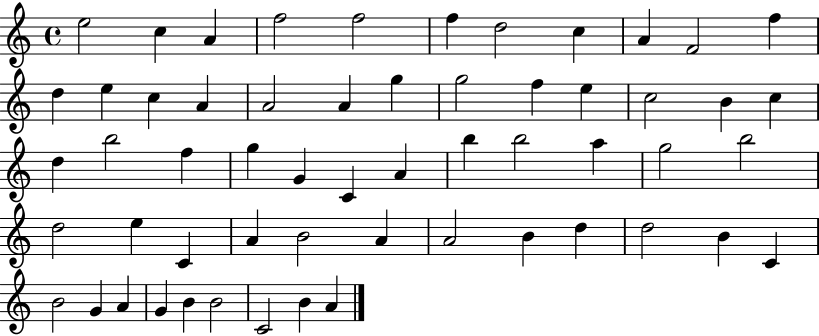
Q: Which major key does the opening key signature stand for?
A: C major